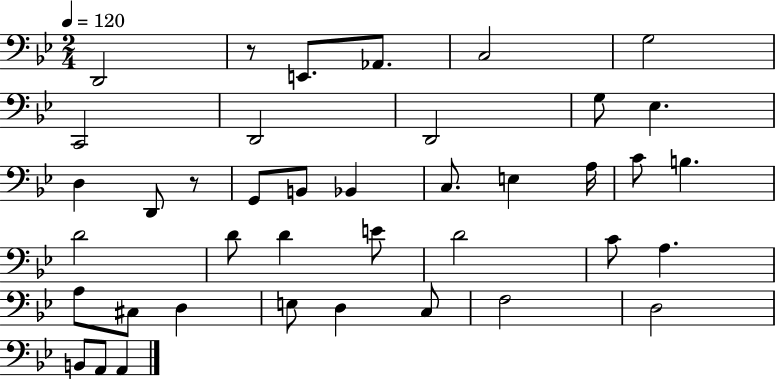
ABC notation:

X:1
T:
M:2/4
L:1/8
Q:1/4=120
K:Bb clef=bass
D,,4 | z =E,,3/2 _A,,3/2 | C,4 | G,4 |
C,,4 | D,,4 | D,,4 | G, E,3 |
D,2 D,, z | G,, =B,, _B,,2 | C,3/2 =E,2 A,/2 | C =B,3 |
D4 | D D2 =E | D4 | C A,3 |
A, ^C, D,2 | =E, D,2 C, | F,4 | D,4 |
=B,, A,, A,,2 |]